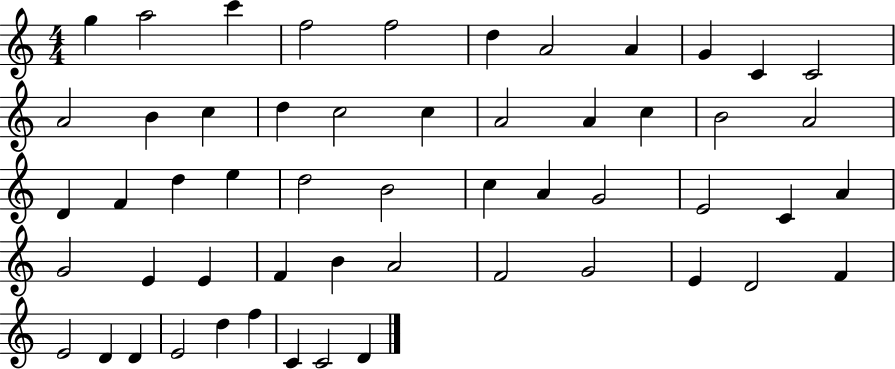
X:1
T:
M:4/4
L:1/8
K:C
g2 a4 c'2 | f4 f4 | d2 A4 A2 | G2 C2 C4 |
A4 B2 c2 | d2 c4 c2 | A4 A2 c2 | B4 A4 |
D2 F2 d2 e2 | d4 B4 | c2 A2 G4 | E4 C2 A2 |
G4 E2 E2 | F2 B2 A4 | F4 G4 | E2 D4 F2 |
E4 D2 D2 | E4 d2 f2 | C2 C4 D2 |]